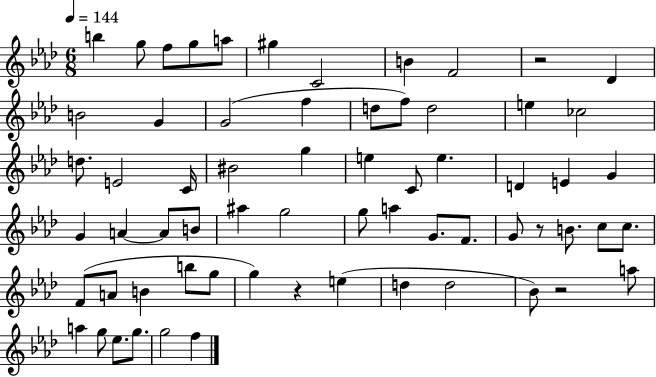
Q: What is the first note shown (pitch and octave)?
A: B5